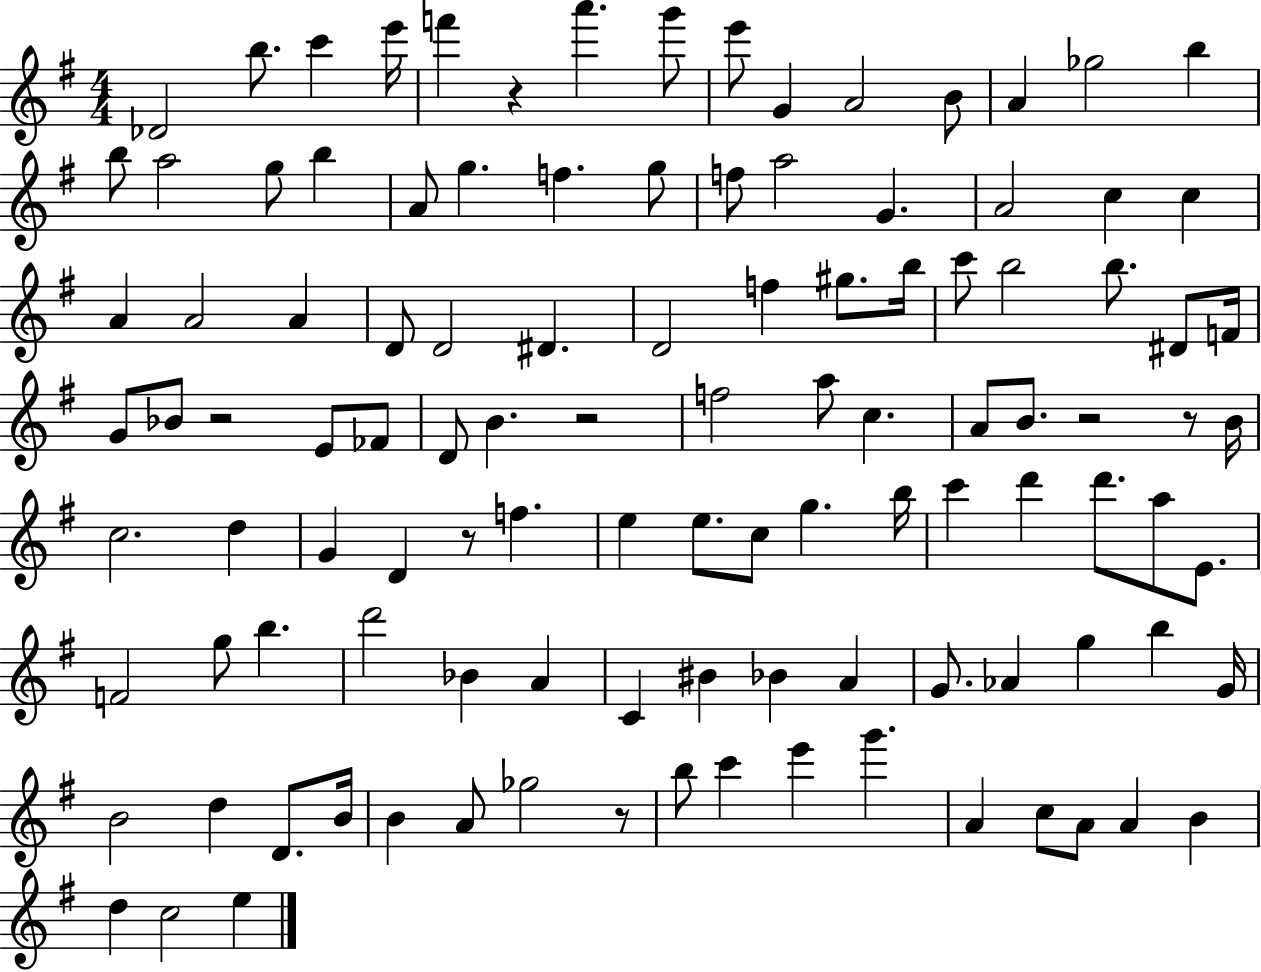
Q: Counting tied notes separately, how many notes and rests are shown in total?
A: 111